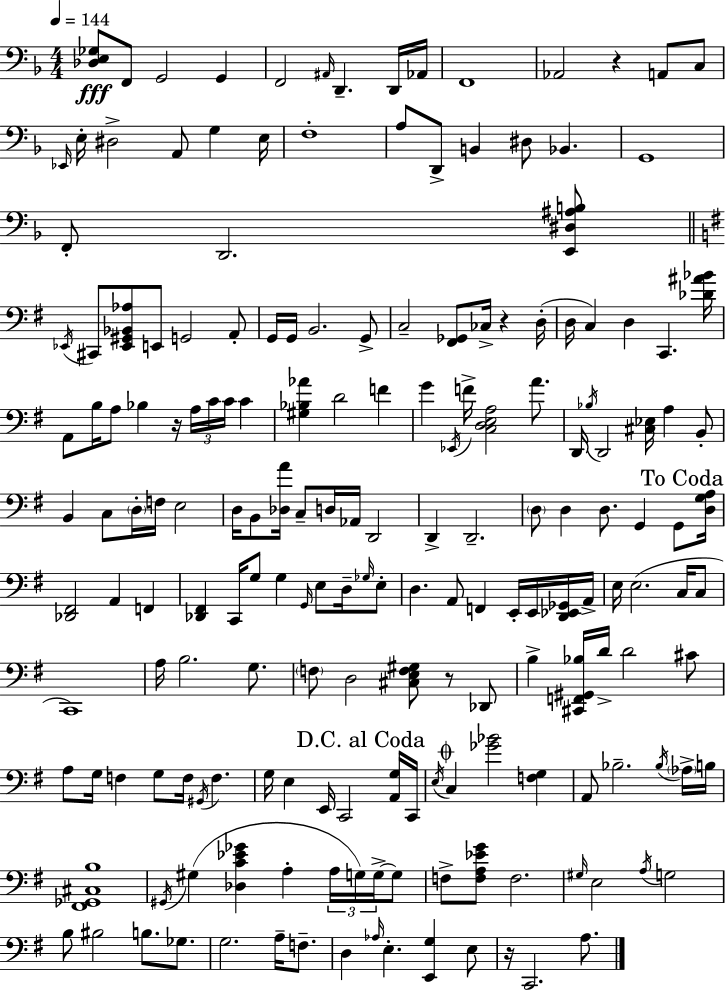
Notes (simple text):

[Db3,E3,Gb3]/e F2/e G2/h G2/q F2/h {A#2/s} D2/q. D2/s Ab2/s F2/w Ab2/h R/q A2/e C3/e {Eb2/s} E3/s D#3/h A2/e G3/q E3/s F3/w A3/e D2/e B2/q D#3/e Bb2/q. G2/w F2/e D2/h. [E2,D#3,A#3,B3]/e {Eb2/s} C#2/e [Eb2,G#2,Bb2,Ab3]/e E2/e G2/h A2/e G2/s G2/s B2/h. G2/e C3/h [F#2,Gb2]/e Cb3/s R/q D3/s D3/s C3/q D3/q C2/q. [Db4,A#4,Bb4]/s A2/e B3/s A3/e Bb3/q R/s 3(A3/s C4/s C4/s) C4/q [G#3,Bb3,Ab4]/q D4/h F4/q G4/q {Eb2/s} F4/s [C3,D3,E3,A3]/h A4/e. D2/s {Bb3/s} D2/h [C#3,Eb3]/s A3/q B2/e B2/q C3/e D3/s F3/s E3/h D3/s B2/e [Db3,A4]/s C3/e D3/s Ab2/s D2/h D2/q D2/h. D3/e D3/q D3/e. G2/q G2/e [D3,G3,A3]/s [Db2,F#2]/h A2/q F2/q [Db2,F#2]/q C2/s G3/e G3/q {G2/s} E3/e D3/s {Gb3/s} E3/e D3/q. A2/e F2/q E2/s E2/s [D2,Eb2,Gb2]/s A2/s E3/s E3/h. C3/s C3/e C2/w A3/s B3/h. G3/e. F3/e D3/h [C#3,E3,F3,G#3]/e R/e Db2/e B3/q [C#2,F2,G#2,Bb3]/s D4/s D4/h C#4/e A3/e G3/s F3/q G3/e F3/s {G#2/s} F3/q. G3/s E3/q E2/s C2/h [A2,G3]/s C2/s {E3/s} C3/q [Gb4,Bb4]/h [F3,G3]/q A2/e Bb3/h. {Bb3/s} Ab3/s B3/s [F#2,Gb2,C#3,B3]/w {G#2/s} G#3/q [Db3,C4,Eb4,Gb4]/q A3/q 3(A3/s G3/s G3/s) G3/e F3/e [F3,A3,Eb4,G4]/e F3/h. {G#3/s} E3/h {A3/s} G3/h B3/e B#3/h B3/e. Gb3/e. G3/h. A3/s F3/e. D3/q {Ab3/s} E3/q. [E2,G3]/q E3/e R/s C2/h. A3/e.